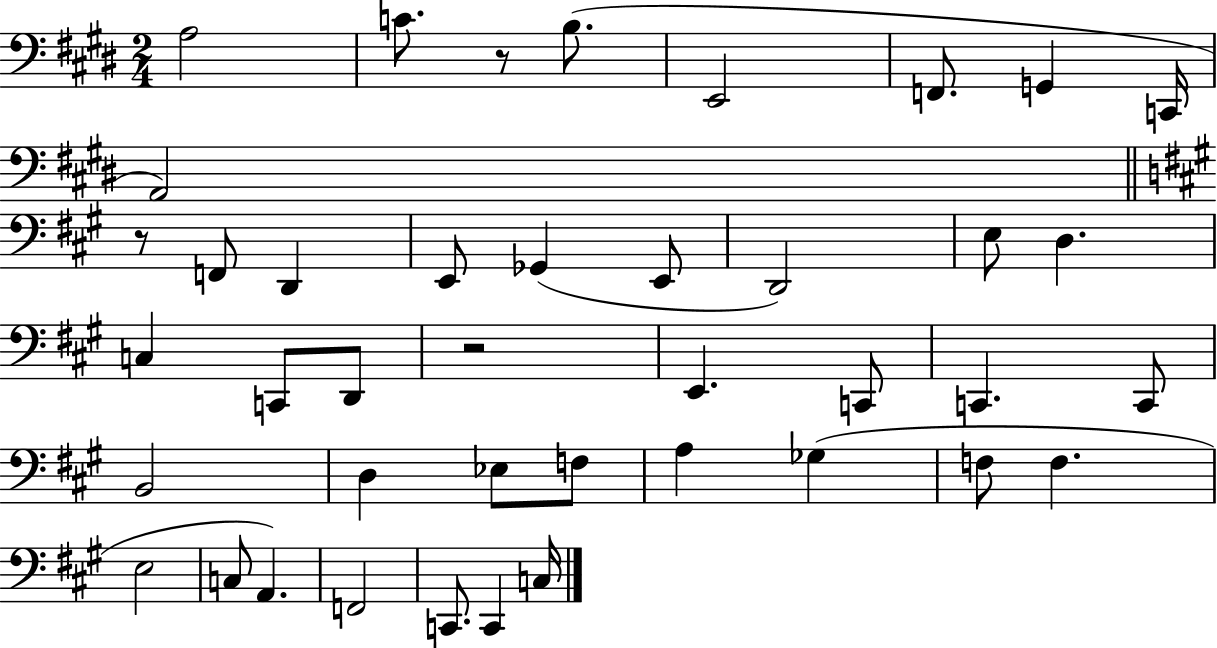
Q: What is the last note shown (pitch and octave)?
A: C3